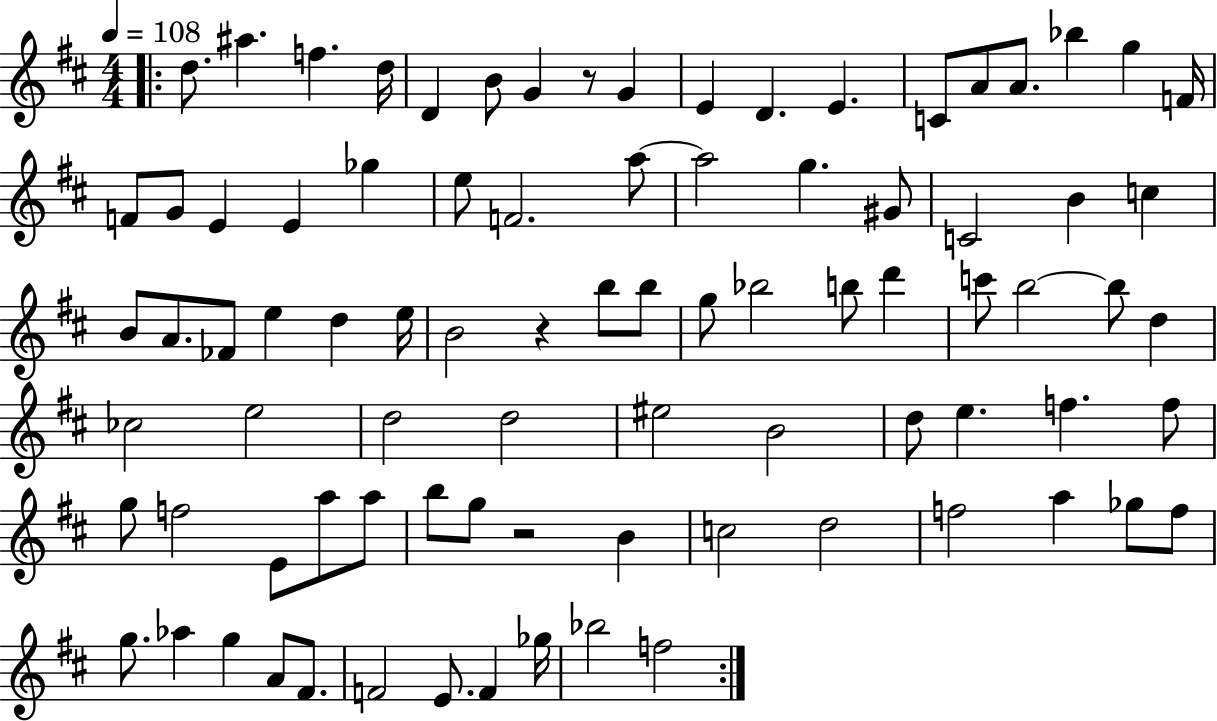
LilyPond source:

{
  \clef treble
  \numericTimeSignature
  \time 4/4
  \key d \major
  \tempo 4 = 108
  \repeat volta 2 { \bar ".|:" d''8. ais''4. f''4. d''16 | d'4 b'8 g'4 r8 g'4 | e'4 d'4. e'4. | c'8 a'8 a'8. bes''4 g''4 f'16 | \break f'8 g'8 e'4 e'4 ges''4 | e''8 f'2. a''8~ | a''2 g''4. gis'8 | c'2 b'4 c''4 | \break b'8 a'8. fes'8 e''4 d''4 e''16 | b'2 r4 b''8 b''8 | g''8 bes''2 b''8 d'''4 | c'''8 b''2~ b''8 d''4 | \break ces''2 e''2 | d''2 d''2 | eis''2 b'2 | d''8 e''4. f''4. f''8 | \break g''8 f''2 e'8 a''8 a''8 | b''8 g''8 r2 b'4 | c''2 d''2 | f''2 a''4 ges''8 f''8 | \break g''8. aes''4 g''4 a'8 fis'8. | f'2 e'8. f'4 ges''16 | bes''2 f''2 | }
}